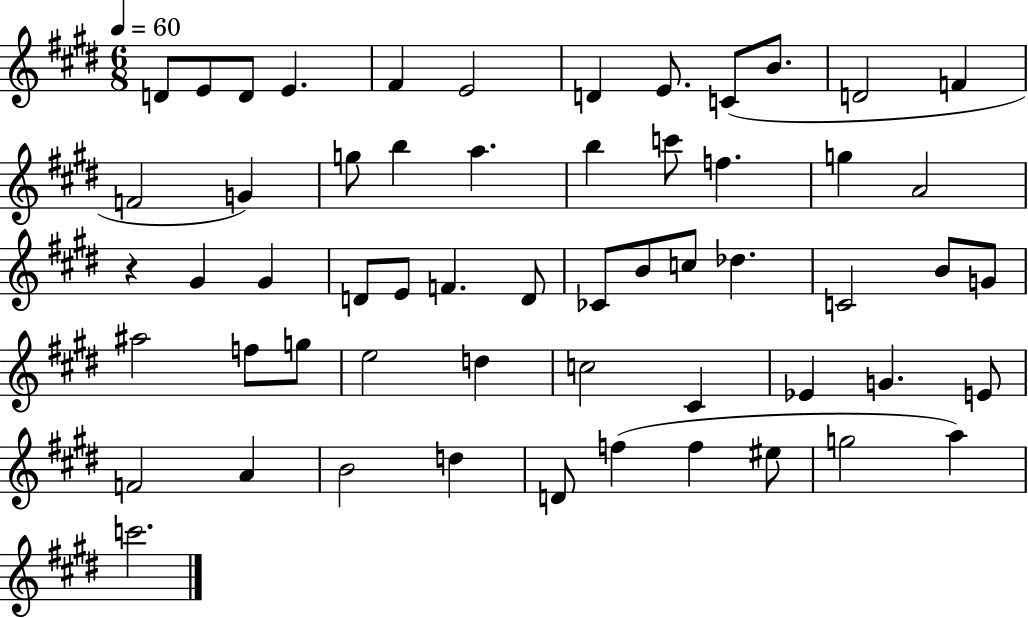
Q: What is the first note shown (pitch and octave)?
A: D4